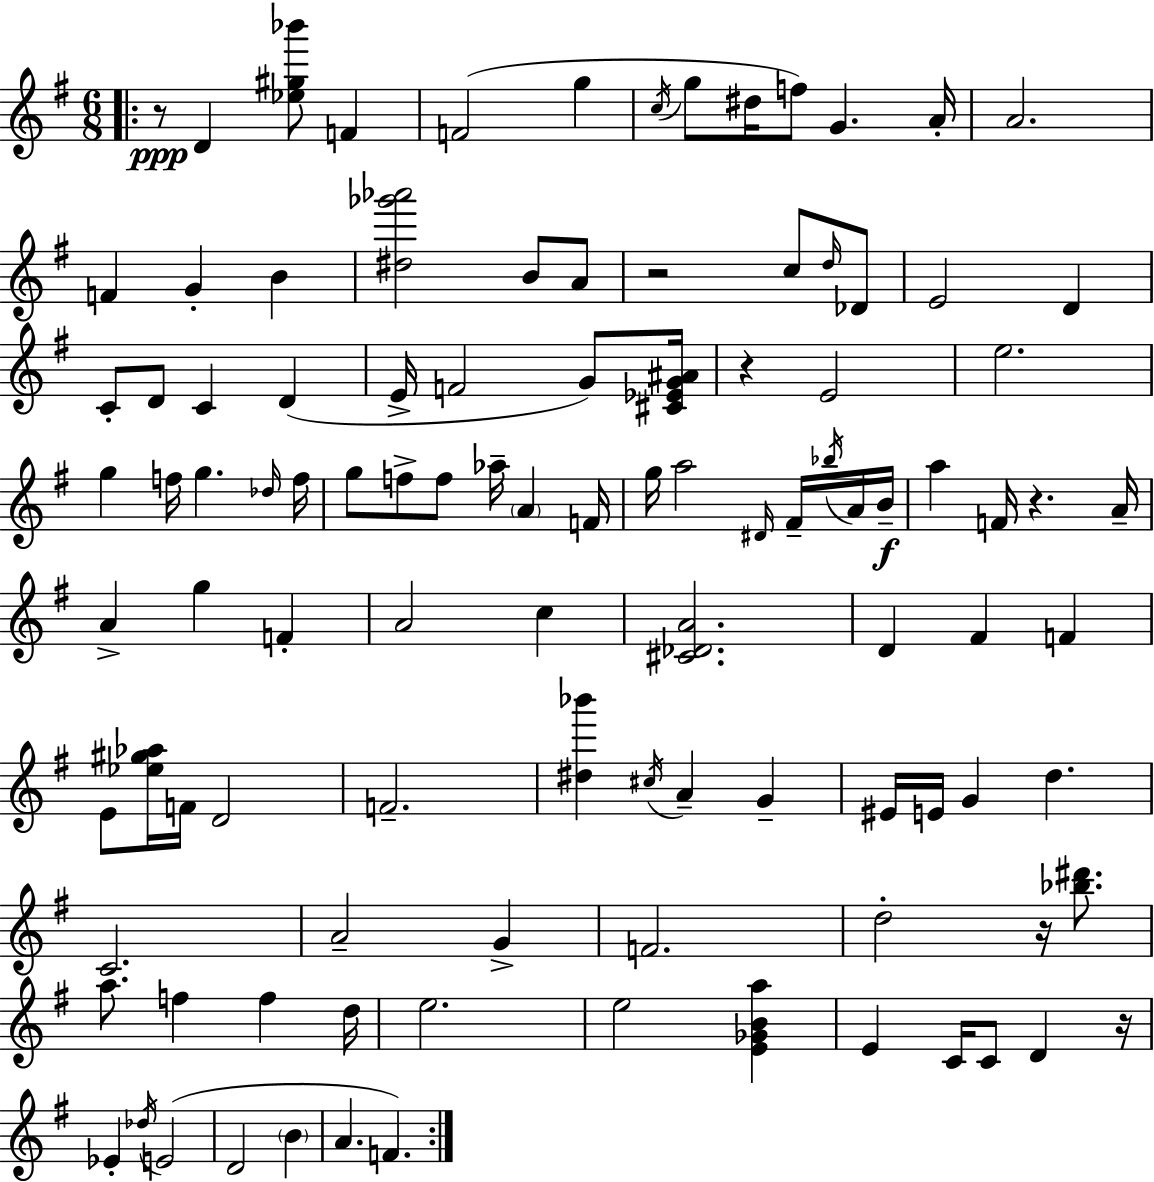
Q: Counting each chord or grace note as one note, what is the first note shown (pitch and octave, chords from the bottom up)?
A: D4